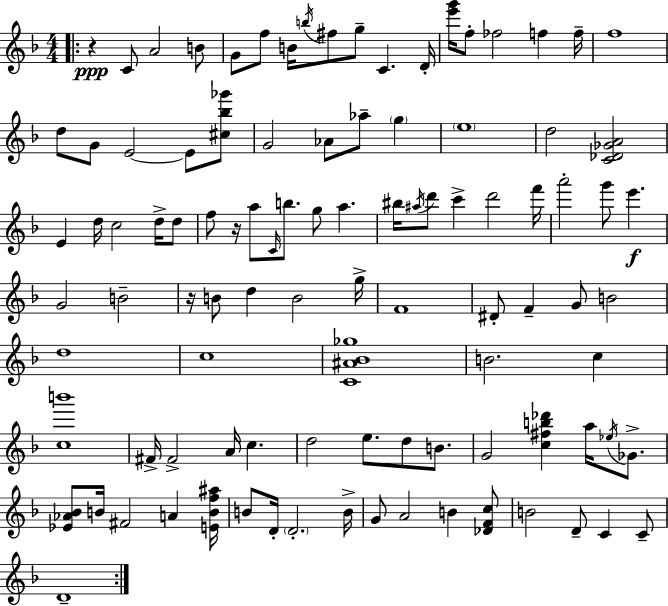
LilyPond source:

{
  \clef treble
  \numericTimeSignature
  \time 4/4
  \key d \minor
  \repeat volta 2 { \bar ".|:" r4\ppp c'8 a'2 b'8 | g'8 f''8 b'16 \acciaccatura { b''16 } fis''8 g''8-- c'4. d'16-. | <e''' g'''>16 f''8-. fes''2 f''4 f''16-- | f''1 | \break d''8 g'8 e'2~ e'8 <cis'' bes'' ges'''>8 | g'2 aes'8 aes''8-- \parenthesize g''4 | \parenthesize e''1 | d''2 <c' des' ges' a'>2 | \break e'4 d''16 c''2 d''16-> d''8 | f''8 r16 a''8 \grace { c'16 } b''8. g''8 a''4. | bis''16 \acciaccatura { ais''16 } d'''8 c'''4-> d'''2 f'''16 | a'''2-. g'''8 e'''4.\f | \break g'2 b'2-- | r16 b'8 d''4 b'2 g''16-> | f'1 | dis'8-. f'4-- g'8 b'2 | \break d''1 | c''1 | <c' ais' bes' ges''>1 | b'2. c''4 | \break <c'' b'''>1 | fis'16-> fis'2-> a'16 c''4. | d''2 e''8. d''8 b'8. | g'2 <c'' fis'' b'' des'''>4 a''16 \acciaccatura { ees''16 } ges'8.-> | \break <ees' aes' bes'>8 b'16 fis'2 a'4 <e' b' f'' ais''>16 | b'8 d'16-. \parenthesize d'2.-. b'16-> | g'8 a'2 b'4 <des' f' c''>8 | b'2 d'8-- c'4 c'8-- | \break d'1-- | }
}